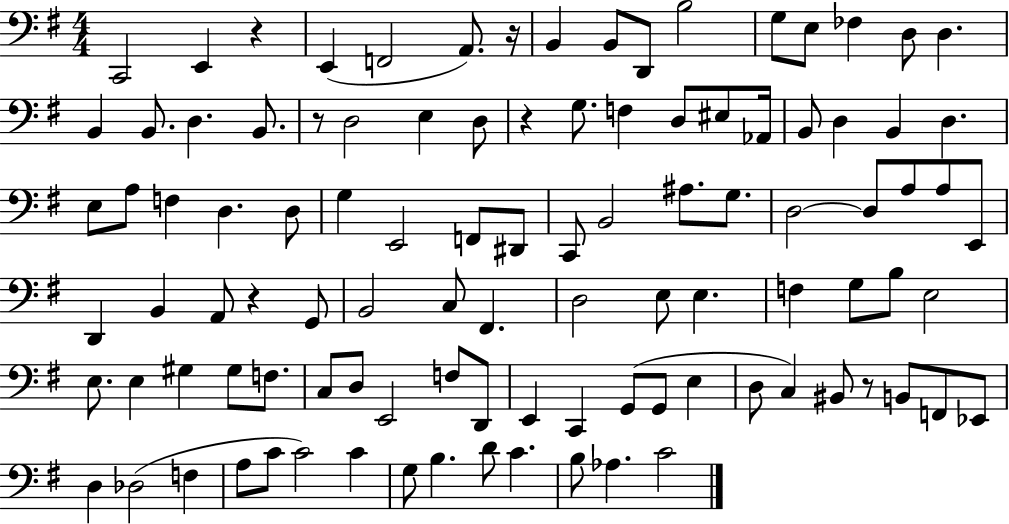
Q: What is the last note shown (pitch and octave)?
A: C4